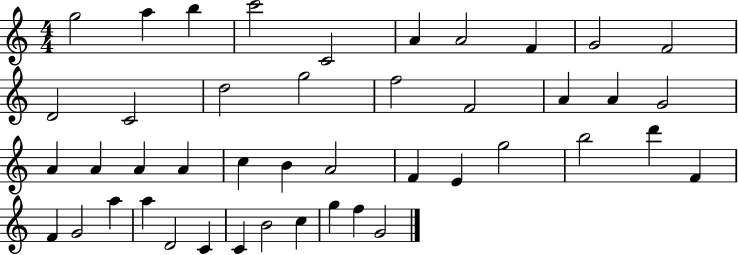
G5/h A5/q B5/q C6/h C4/h A4/q A4/h F4/q G4/h F4/h D4/h C4/h D5/h G5/h F5/h F4/h A4/q A4/q G4/h A4/q A4/q A4/q A4/q C5/q B4/q A4/h F4/q E4/q G5/h B5/h D6/q F4/q F4/q G4/h A5/q A5/q D4/h C4/q C4/q B4/h C5/q G5/q F5/q G4/h